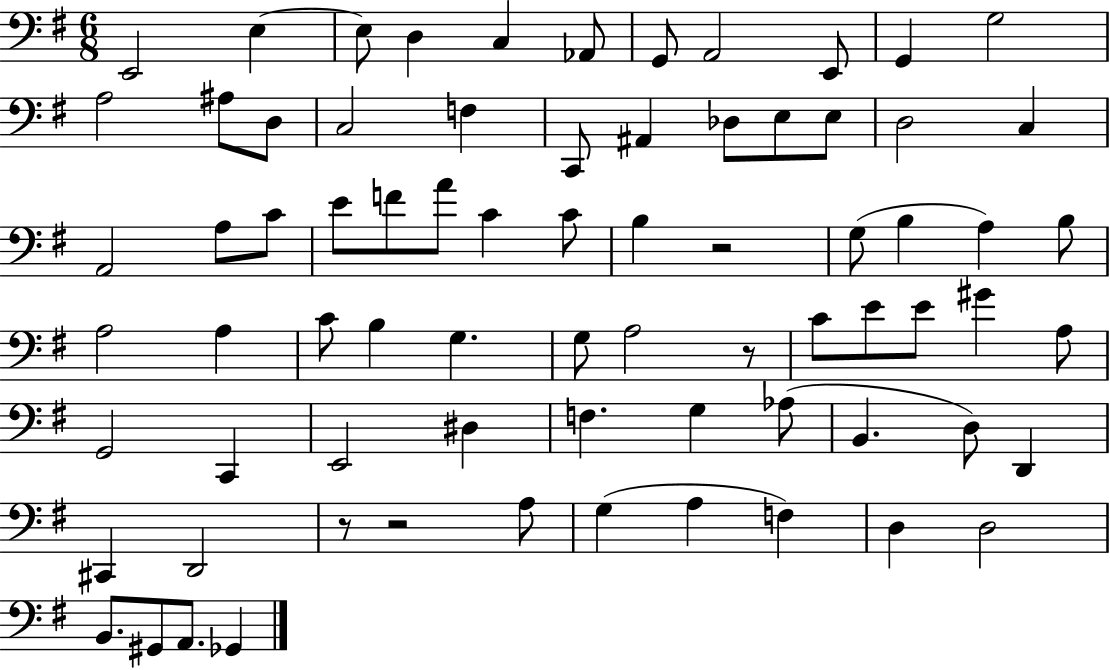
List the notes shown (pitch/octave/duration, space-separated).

E2/h E3/q E3/e D3/q C3/q Ab2/e G2/e A2/h E2/e G2/q G3/h A3/h A#3/e D3/e C3/h F3/q C2/e A#2/q Db3/e E3/e E3/e D3/h C3/q A2/h A3/e C4/e E4/e F4/e A4/e C4/q C4/e B3/q R/h G3/e B3/q A3/q B3/e A3/h A3/q C4/e B3/q G3/q. G3/e A3/h R/e C4/e E4/e E4/e G#4/q A3/e G2/h C2/q E2/h D#3/q F3/q. G3/q Ab3/e B2/q. D3/e D2/q C#2/q D2/h R/e R/h A3/e G3/q A3/q F3/q D3/q D3/h B2/e. G#2/e A2/e. Gb2/q